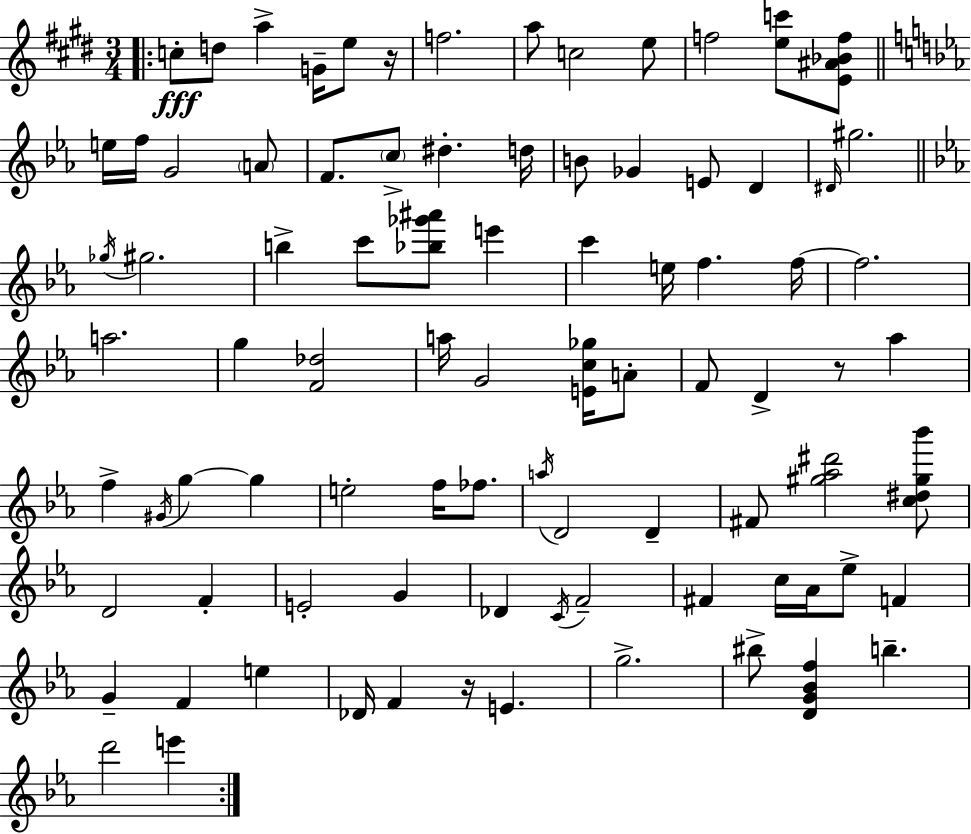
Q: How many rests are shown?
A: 3